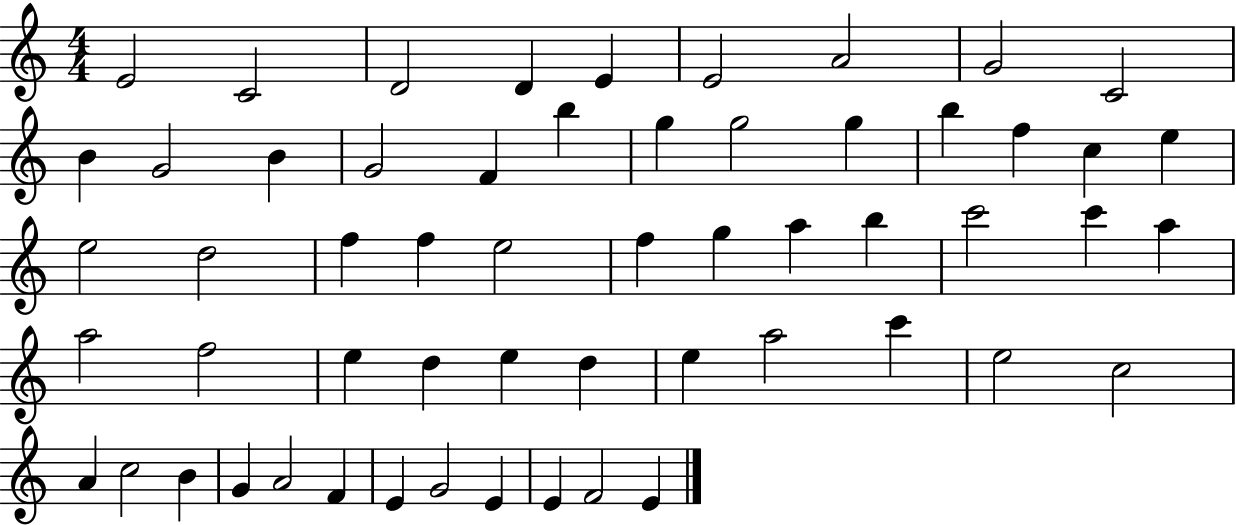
E4/h C4/h D4/h D4/q E4/q E4/h A4/h G4/h C4/h B4/q G4/h B4/q G4/h F4/q B5/q G5/q G5/h G5/q B5/q F5/q C5/q E5/q E5/h D5/h F5/q F5/q E5/h F5/q G5/q A5/q B5/q C6/h C6/q A5/q A5/h F5/h E5/q D5/q E5/q D5/q E5/q A5/h C6/q E5/h C5/h A4/q C5/h B4/q G4/q A4/h F4/q E4/q G4/h E4/q E4/q F4/h E4/q